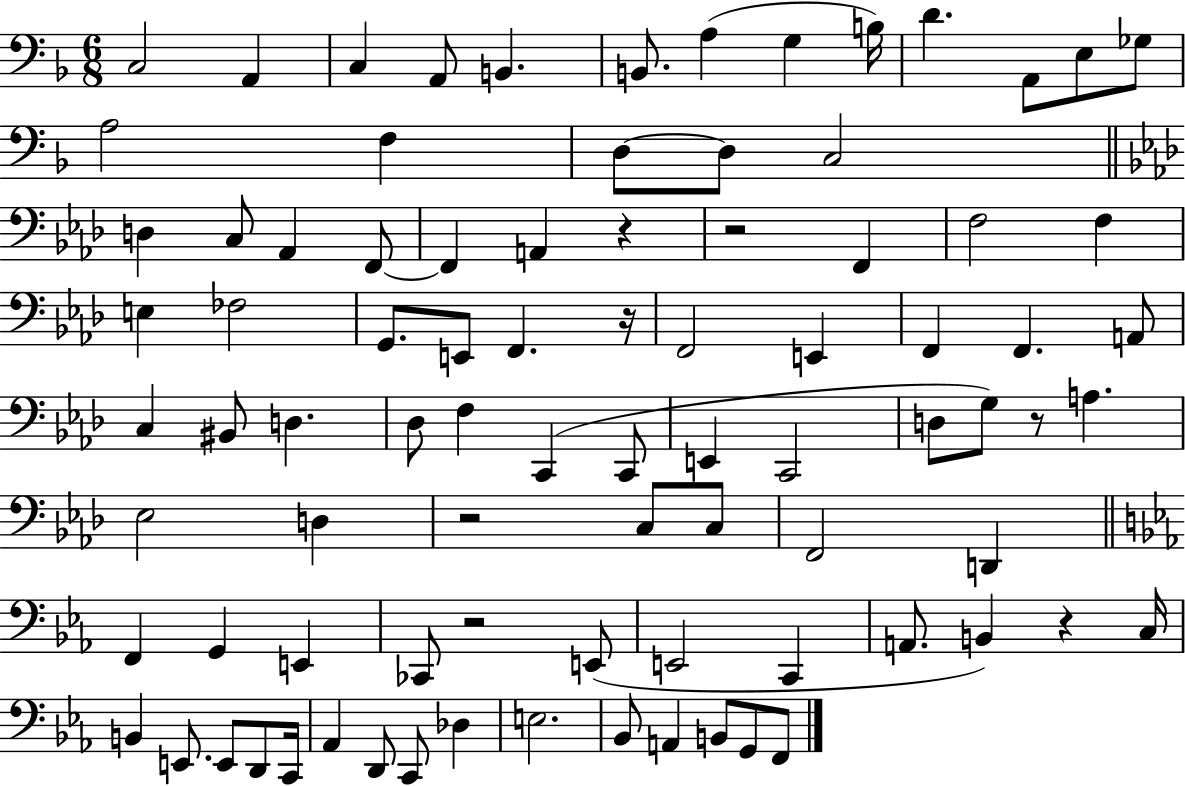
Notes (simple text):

C3/h A2/q C3/q A2/e B2/q. B2/e. A3/q G3/q B3/s D4/q. A2/e E3/e Gb3/e A3/h F3/q D3/e D3/e C3/h D3/q C3/e Ab2/q F2/e F2/q A2/q R/q R/h F2/q F3/h F3/q E3/q Fb3/h G2/e. E2/e F2/q. R/s F2/h E2/q F2/q F2/q. A2/e C3/q B#2/e D3/q. Db3/e F3/q C2/q C2/e E2/q C2/h D3/e G3/e R/e A3/q. Eb3/h D3/q R/h C3/e C3/e F2/h D2/q F2/q G2/q E2/q Cb2/e R/h E2/e E2/h C2/q A2/e. B2/q R/q C3/s B2/q E2/e. E2/e D2/e C2/s Ab2/q D2/e C2/e Db3/q E3/h. Bb2/e A2/q B2/e G2/e F2/e